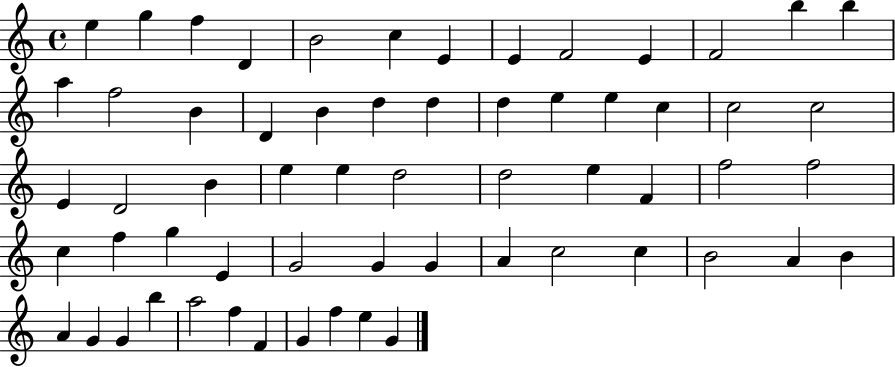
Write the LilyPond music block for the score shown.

{
  \clef treble
  \time 4/4
  \defaultTimeSignature
  \key c \major
  e''4 g''4 f''4 d'4 | b'2 c''4 e'4 | e'4 f'2 e'4 | f'2 b''4 b''4 | \break a''4 f''2 b'4 | d'4 b'4 d''4 d''4 | d''4 e''4 e''4 c''4 | c''2 c''2 | \break e'4 d'2 b'4 | e''4 e''4 d''2 | d''2 e''4 f'4 | f''2 f''2 | \break c''4 f''4 g''4 e'4 | g'2 g'4 g'4 | a'4 c''2 c''4 | b'2 a'4 b'4 | \break a'4 g'4 g'4 b''4 | a''2 f''4 f'4 | g'4 f''4 e''4 g'4 | \bar "|."
}